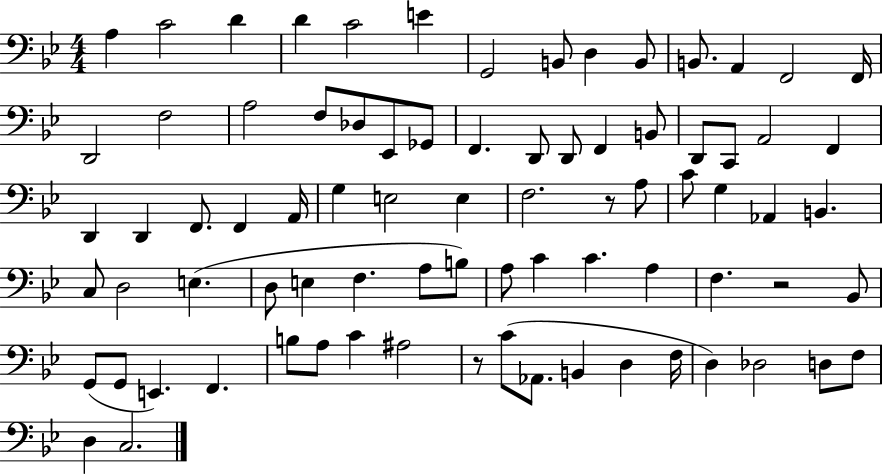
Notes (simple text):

A3/q C4/h D4/q D4/q C4/h E4/q G2/h B2/e D3/q B2/e B2/e. A2/q F2/h F2/s D2/h F3/h A3/h F3/e Db3/e Eb2/e Gb2/e F2/q. D2/e D2/e F2/q B2/e D2/e C2/e A2/h F2/q D2/q D2/q F2/e. F2/q A2/s G3/q E3/h E3/q F3/h. R/e A3/e C4/e G3/q Ab2/q B2/q. C3/e D3/h E3/q. D3/e E3/q F3/q. A3/e B3/e A3/e C4/q C4/q. A3/q F3/q. R/h Bb2/e G2/e G2/e E2/q. F2/q. B3/e A3/e C4/q A#3/h R/e C4/e Ab2/e. B2/q D3/q F3/s D3/q Db3/h D3/e F3/e D3/q C3/h.